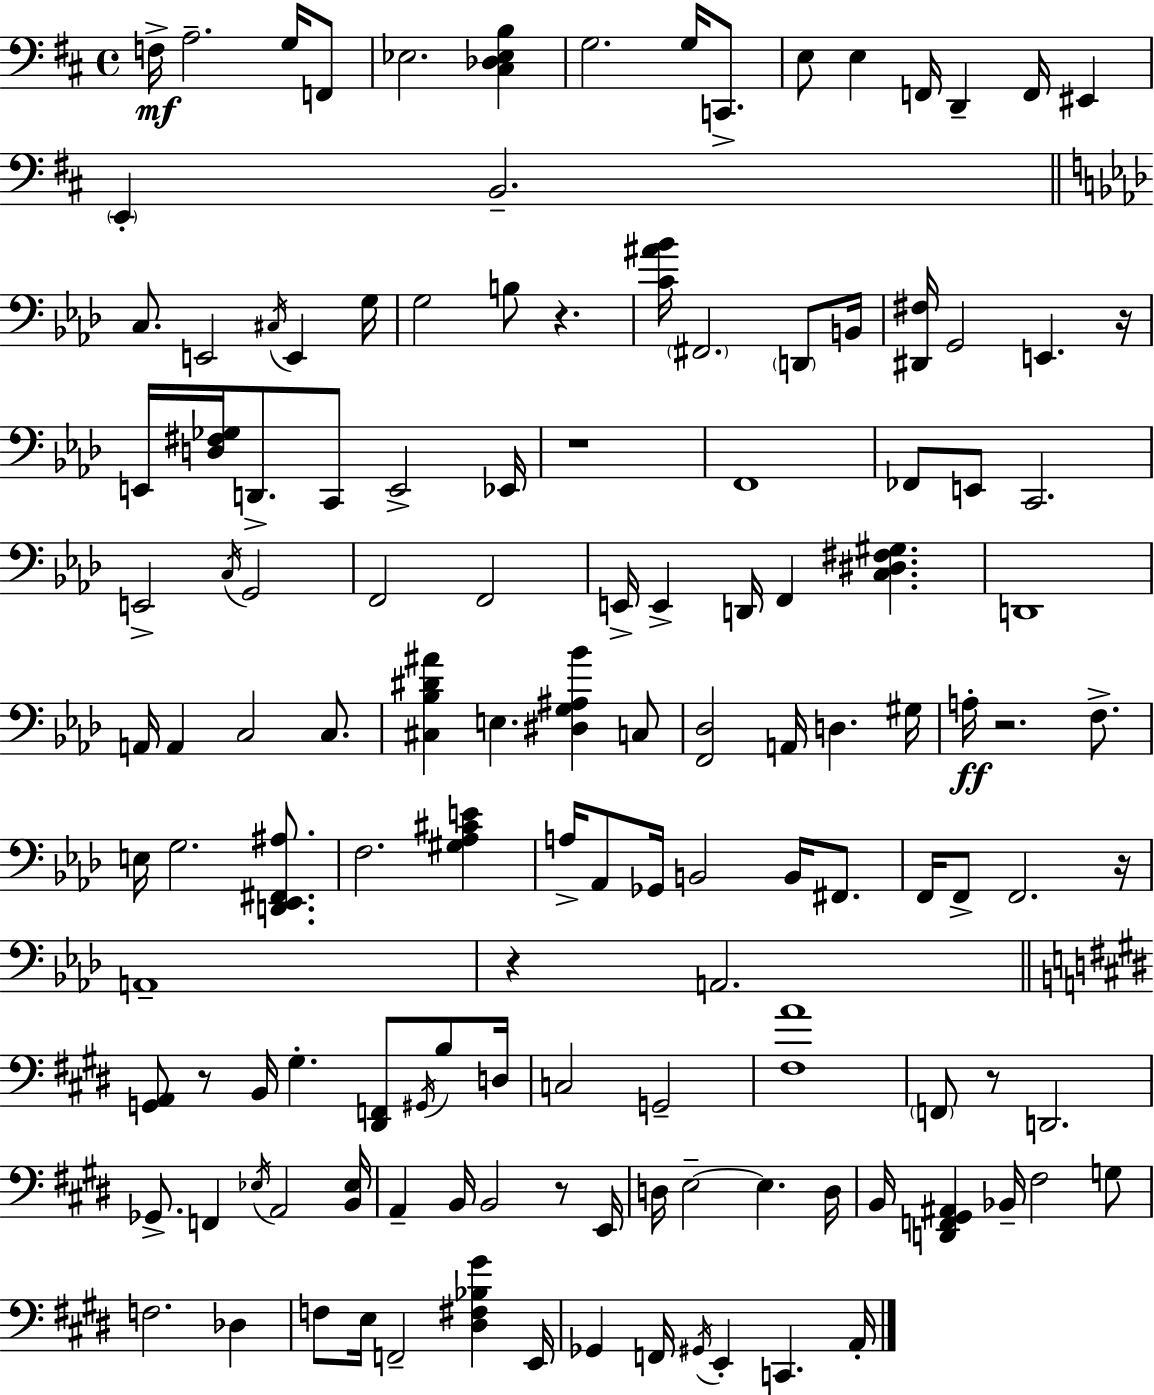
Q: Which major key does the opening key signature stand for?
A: D major